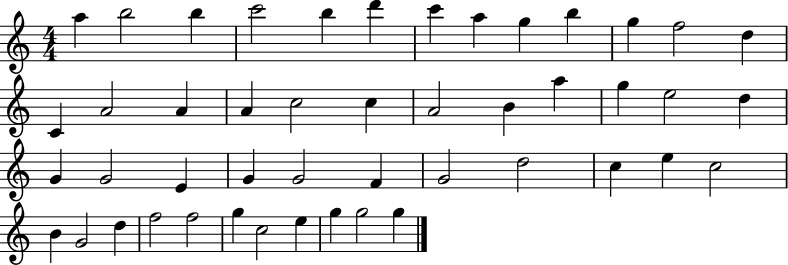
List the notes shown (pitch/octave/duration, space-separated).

A5/q B5/h B5/q C6/h B5/q D6/q C6/q A5/q G5/q B5/q G5/q F5/h D5/q C4/q A4/h A4/q A4/q C5/h C5/q A4/h B4/q A5/q G5/q E5/h D5/q G4/q G4/h E4/q G4/q G4/h F4/q G4/h D5/h C5/q E5/q C5/h B4/q G4/h D5/q F5/h F5/h G5/q C5/h E5/q G5/q G5/h G5/q